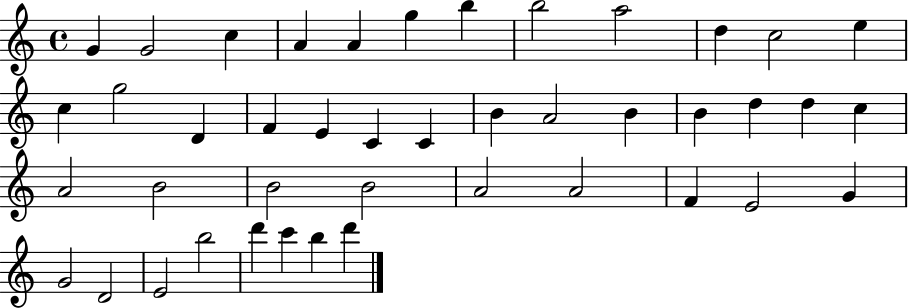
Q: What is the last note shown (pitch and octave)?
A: D6